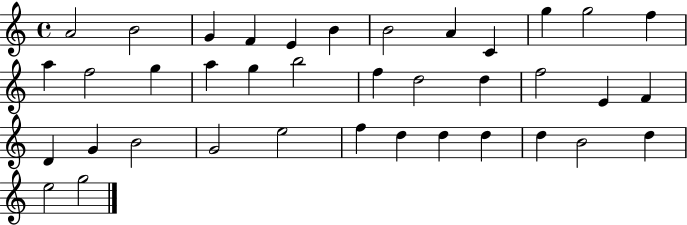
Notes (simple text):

A4/h B4/h G4/q F4/q E4/q B4/q B4/h A4/q C4/q G5/q G5/h F5/q A5/q F5/h G5/q A5/q G5/q B5/h F5/q D5/h D5/q F5/h E4/q F4/q D4/q G4/q B4/h G4/h E5/h F5/q D5/q D5/q D5/q D5/q B4/h D5/q E5/h G5/h